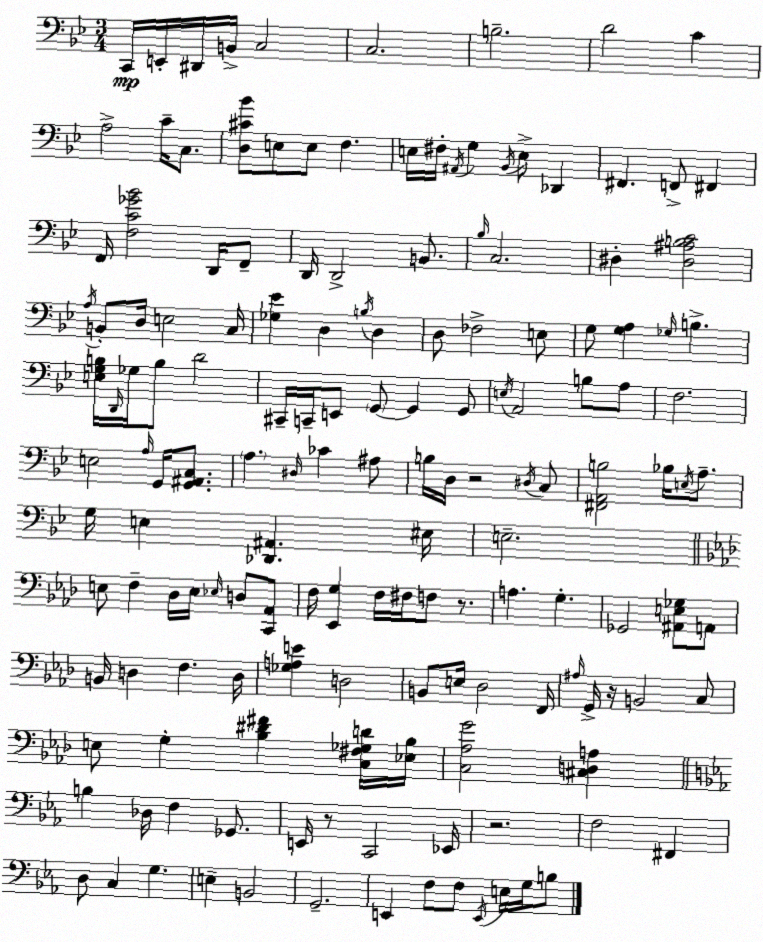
X:1
T:
M:3/4
L:1/8
K:Bb clef=bass
!mp!C,,/2 .=E,,/2 ^D,,/2 !accent!=B,,/2 C,4 | C,6 | !tenuto!=B,6 | D4 C2 |
!accent!A,4 !tenuto!C/2 C,3/2 | [D,^CB] =E, =E, F,3 | =E,/2 .^F,/2 {/^A,,/2} G,2 {/B,,/2} !accent!=E, _D,,2 | ^F,,3 !accent!=F,, ^F,,2 |
F,,/2 [F,C_GB]4 D,,/2 !tenuto!F,, | D,,/2 !accent!D,,4 =B,,3/2 | {B,/2} C,6 | .^D,2 [^D,^A,=B,C]4 |
{/A,/2} .=B,, D,/2 =E,4 C,/2 | [_G,E]2 D,2 {/=B,/2} D,2 | D, !accent!_F,4 =E, | G, [G,A,]2 {_G,/2} !accent!=B,3 |
[=E,G,=B,]/2 {D,,/2} _G,/2 =B, D4 | !tenuto!^C,,/2 !tenuto!=C,,/2 =E,, G,,- G,,2 G,, | {/=E,/2} A,,4 =B, A, | F,6 |
=E,4 {A,/2} G,,/2 [G,,^A,,C,]3/2 | A,3 {^D,/2} _C2 ^A, | =B,/2 D,/2 z4 {/^D,/2} C, | [^F,,A,,=B,]4 _B,/2 {/=E,/2} !tenuto!A,3/2 |
G,/2 =E,2 [_D,,^A,,]3 ^E,/2 | !tenuto!=E,6 ||
K:Fm clef=bass
=E, !tenuto!F,2 D,/2 =E,/2 {_E,/2} =D, [C,,A,,] | F,/2 [E,,G,]2 F,/2 ^F,/2 =F, z3/2 | =A,3 .G,3 | _G,,4 [^A,,=E,_G,] =A,, |
=B,,/2 =D,2 F,3 =D,/2 | [_G,=A,=E]2 =D,4 | =B,, =E,/2 D,4 F,,/2 | {^A,/2} !accent!G,,/2 z/2 =B,,4 C, |
=E, .G,2 [B,^D^F]2 [C,^F,_G,=D]/2 [_E,B,]/2 | [C,A,G]4 [^C,=D,=A,]2 ||
K:Eb clef=bass
=B,2 _D,/2 F,2 _G,,3/2 | =E,,/2 z C,,4 _E,,/2 | z6 | F,4 ^F,,2 |
D, C,2 G,3 | !tenuto!=E,2 =B,,4 | !tenuto!G,,6 | =E,,2 F, F, {/=E,,/2} =E,/2 G,/2 =B, |]